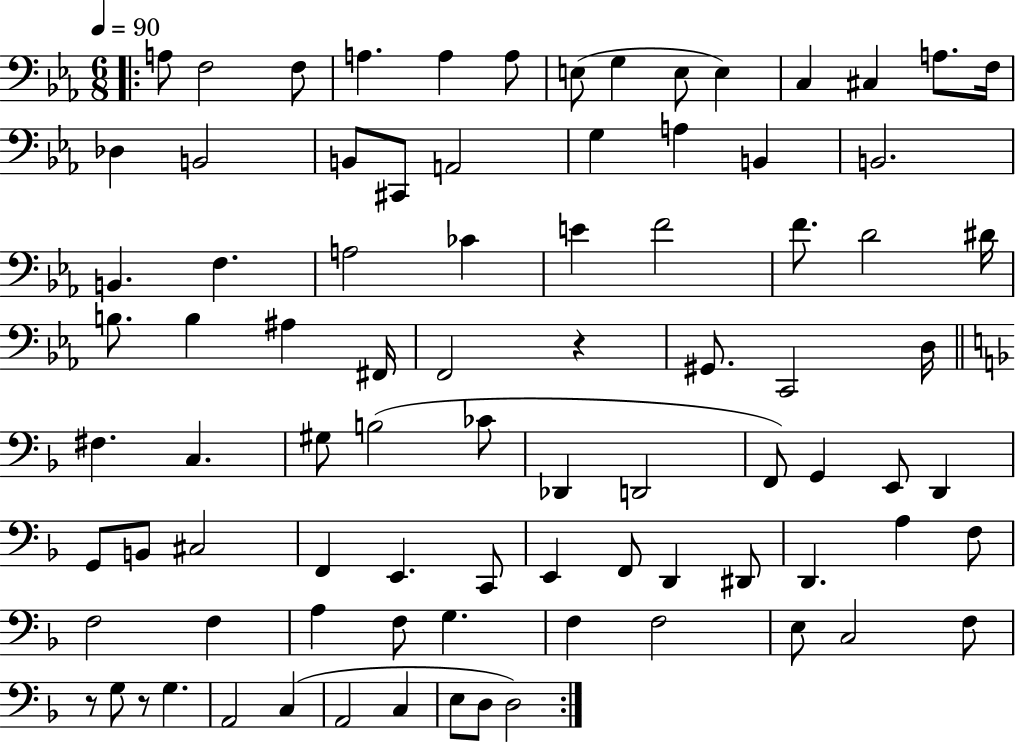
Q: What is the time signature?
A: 6/8